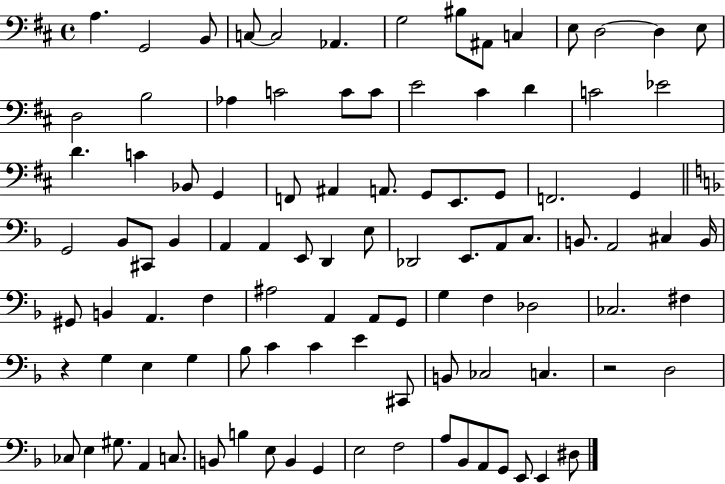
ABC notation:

X:1
T:
M:C
L:1/8
K:D clef=bass
A,3 G,,4 B,, | =C,- =C,4 _A,,3 | G,4 ^B, ^A,, =C,2 | E, D,4- D,2 E, |
D,4 B,4 | _A,2 =C4 =C =C | E4 C2 D2 | =C4 _E4 |
D3 =C2 _B,, G,,2 | =F,, ^A,,2 =A,,3/2 G,, E,,3/2 G,, | =F,,6 G,,2 ||
K:F clef=bass
G,,4 B,, ^C,, B,,2 | A,,2 A,,2 E,, D,,2 E, | _D,,4 E,,3/2 A,, C,3/2 | =B,,3/2 A,,4 ^C,2 =B,,/2 |
^G,, =B,,2 A,,3 F,2 | ^A,4 =A,,2 =A,, G,, | G,2 F,2 _D,4 | _C,6 ^F,2 |
z2 G,2 E,2 G,2 | B, C2 C2 E2 ^C,, | =B,, _C,4 =C,3 | z4 D,4 |
_C, E,2 ^G,3/2 A,,2 =C,3/2 | =B,, =B,2 E, =B,,2 G,,2 | E,4 F,4 | A, B,, A,, G,, E,, E,,2 ^D, |]